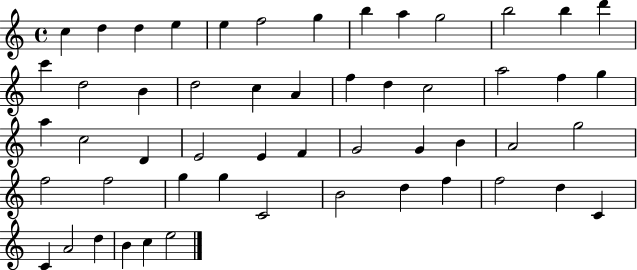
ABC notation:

X:1
T:
M:C
L:1/8
K:C
c2 d2 d2 e2 | e2 f4 g2 | b2 a2 g4 | b4 b2 d'2 |
c'2 d4 B2 | d4 c2 A2 | f2 d2 c4 | a4 f2 g2 |
a2 c4 D2 | E4 E2 F2 | G4 G2 B2 | A4 g4 |
f4 f4 | g2 g2 C4 | B4 d2 f2 | f4 d2 C2 |
C2 A4 d2 | B2 c2 e4 |]